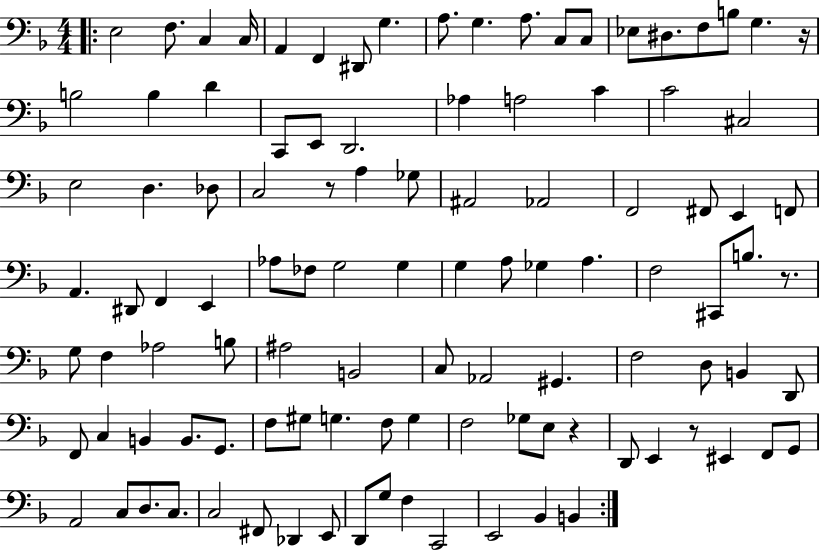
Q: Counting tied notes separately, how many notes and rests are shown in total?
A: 107